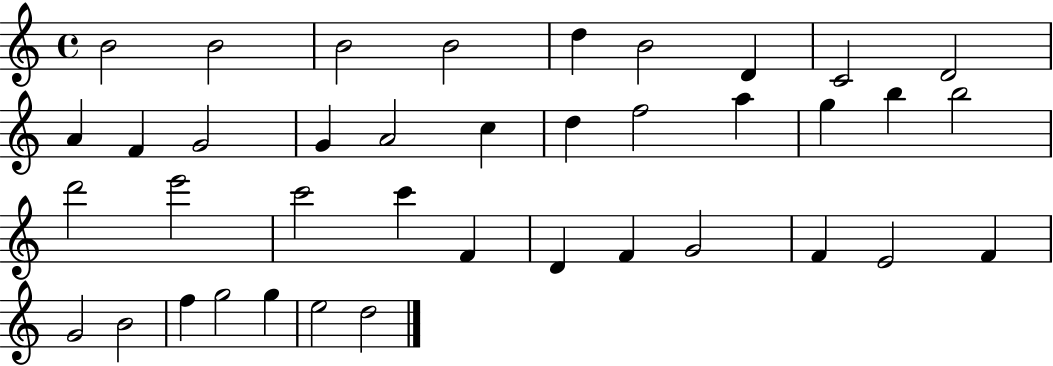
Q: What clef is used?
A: treble